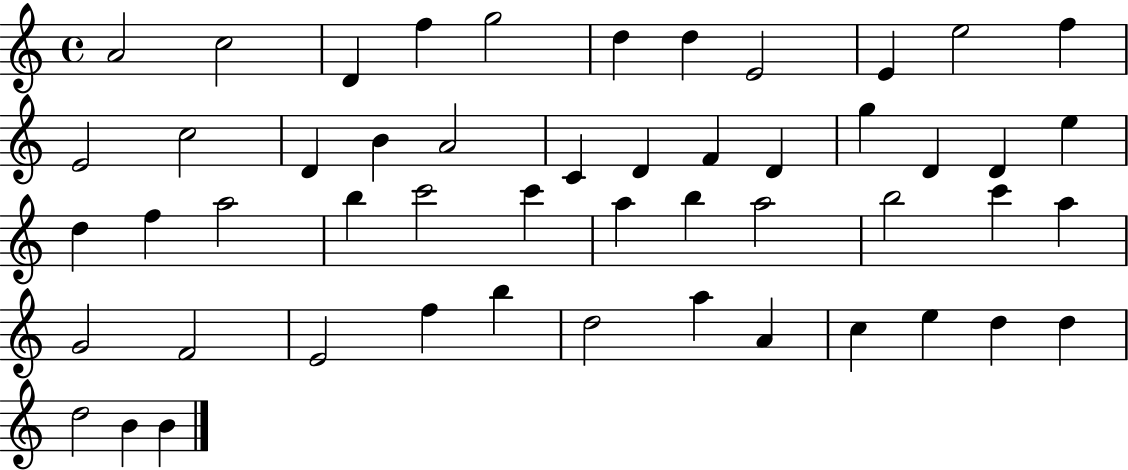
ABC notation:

X:1
T:
M:C
L:1/8
K:C
A4 c4 | D2 f2 g4 | d2 d2 E4 | E2 e4 f2 |
E4 c4 | D2 B2 A4 | C2 D2 F2 D2 | g2 D2 D2 e2 |
d2 f2 a4 | b2 c'4 c'2 | a2 b2 a4 | b4 c'2 a2 |
G4 F4 | E4 f2 b2 | d4 a2 A2 | c2 e2 d2 d2 |
d4 B2 B2 |]